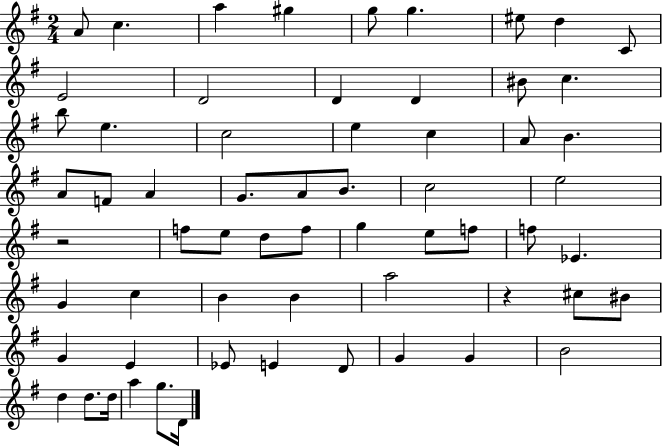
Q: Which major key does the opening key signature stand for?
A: G major